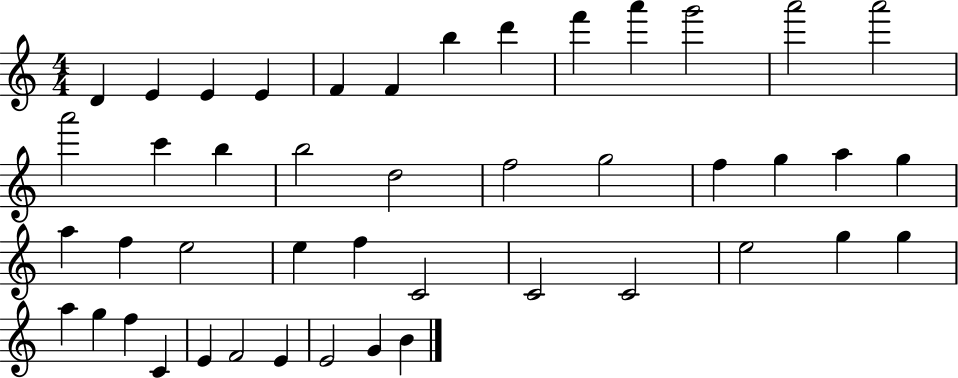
{
  \clef treble
  \numericTimeSignature
  \time 4/4
  \key c \major
  d'4 e'4 e'4 e'4 | f'4 f'4 b''4 d'''4 | f'''4 a'''4 g'''2 | a'''2 a'''2 | \break a'''2 c'''4 b''4 | b''2 d''2 | f''2 g''2 | f''4 g''4 a''4 g''4 | \break a''4 f''4 e''2 | e''4 f''4 c'2 | c'2 c'2 | e''2 g''4 g''4 | \break a''4 g''4 f''4 c'4 | e'4 f'2 e'4 | e'2 g'4 b'4 | \bar "|."
}